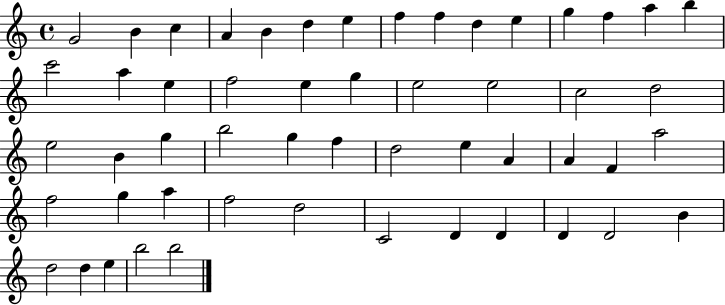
G4/h B4/q C5/q A4/q B4/q D5/q E5/q F5/q F5/q D5/q E5/q G5/q F5/q A5/q B5/q C6/h A5/q E5/q F5/h E5/q G5/q E5/h E5/h C5/h D5/h E5/h B4/q G5/q B5/h G5/q F5/q D5/h E5/q A4/q A4/q F4/q A5/h F5/h G5/q A5/q F5/h D5/h C4/h D4/q D4/q D4/q D4/h B4/q D5/h D5/q E5/q B5/h B5/h